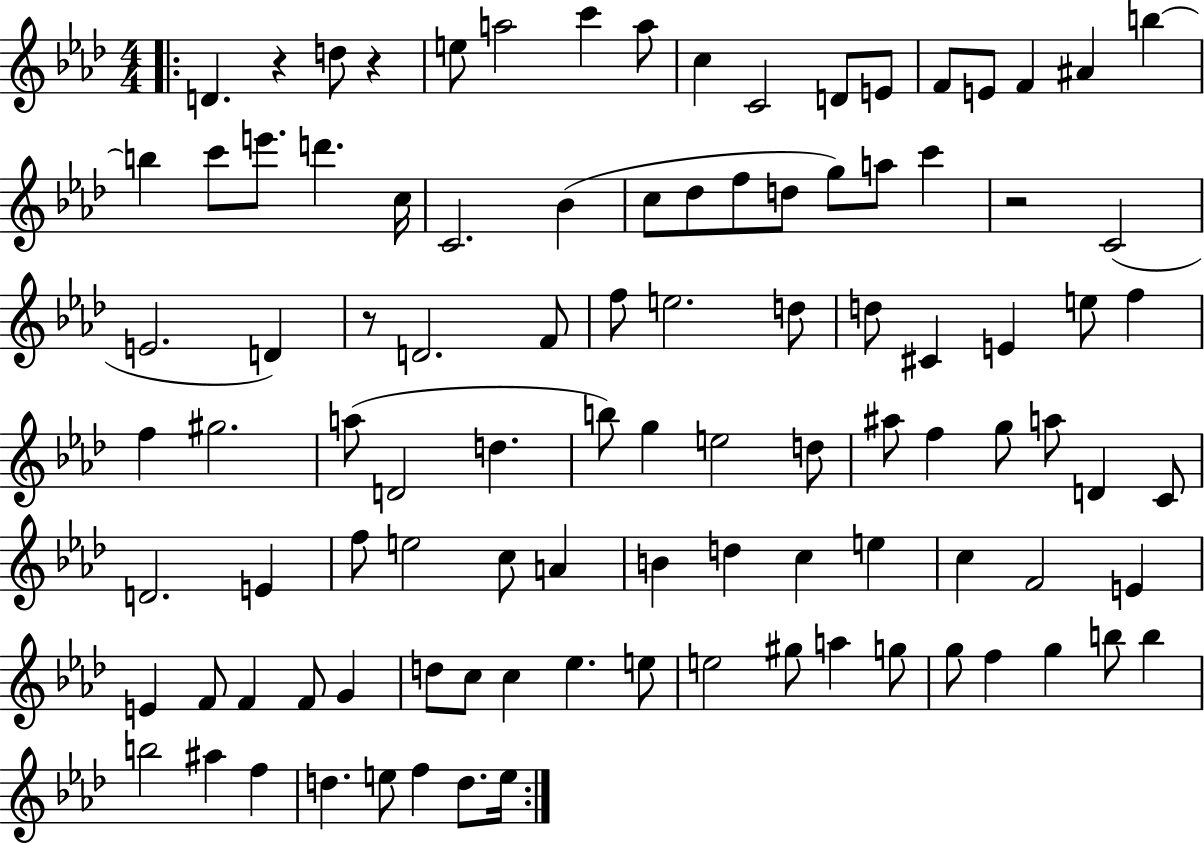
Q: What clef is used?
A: treble